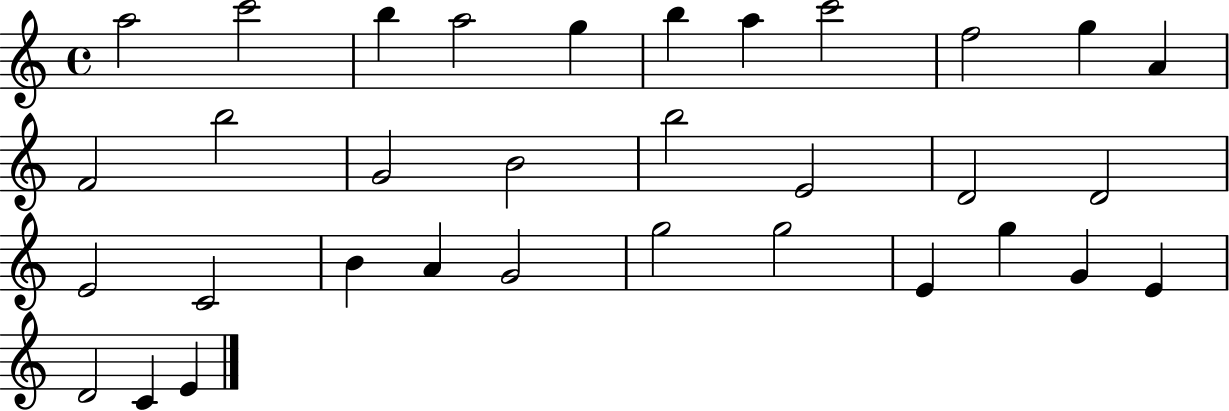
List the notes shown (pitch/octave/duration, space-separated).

A5/h C6/h B5/q A5/h G5/q B5/q A5/q C6/h F5/h G5/q A4/q F4/h B5/h G4/h B4/h B5/h E4/h D4/h D4/h E4/h C4/h B4/q A4/q G4/h G5/h G5/h E4/q G5/q G4/q E4/q D4/h C4/q E4/q